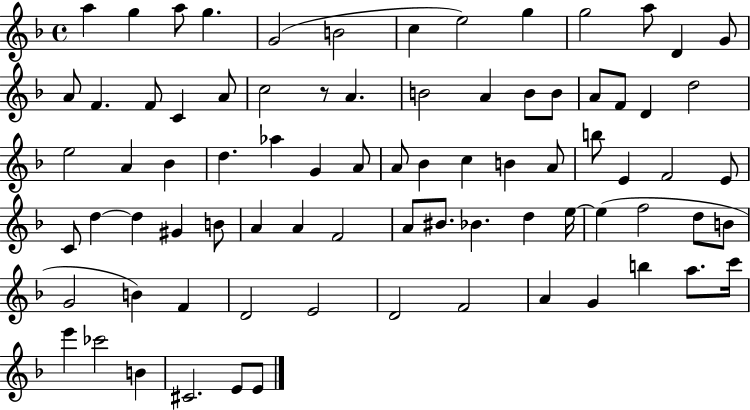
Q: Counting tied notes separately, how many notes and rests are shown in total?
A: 80